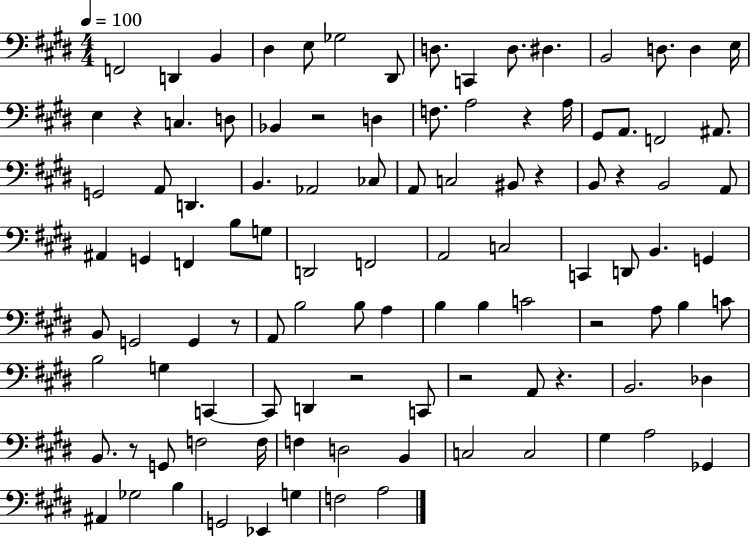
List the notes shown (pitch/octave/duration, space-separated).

F2/h D2/q B2/q D#3/q E3/e Gb3/h D#2/e D3/e. C2/q D3/e. D#3/q. B2/h D3/e. D3/q E3/s E3/q R/q C3/q. D3/e Bb2/q R/h D3/q F3/e. A3/h R/q A3/s G#2/e A2/e. F2/h A#2/e. G2/h A2/e D2/q. B2/q. Ab2/h Cb3/e A2/e C3/h B#2/e R/q B2/e R/q B2/h A2/e A#2/q G2/q F2/q B3/e G3/e D2/h F2/h A2/h C3/h C2/q D2/e B2/q. G2/q B2/e G2/h G2/q R/e A2/e B3/h B3/e A3/q B3/q B3/q C4/h R/h A3/e B3/q C4/e B3/h G3/q C2/q C2/e D2/q R/h C2/e R/h A2/e R/q. B2/h. Db3/q B2/e. R/e G2/e F3/h F3/s F3/q D3/h B2/q C3/h C3/h G#3/q A3/h Gb2/q A#2/q Gb3/h B3/q G2/h Eb2/q G3/q F3/h A3/h